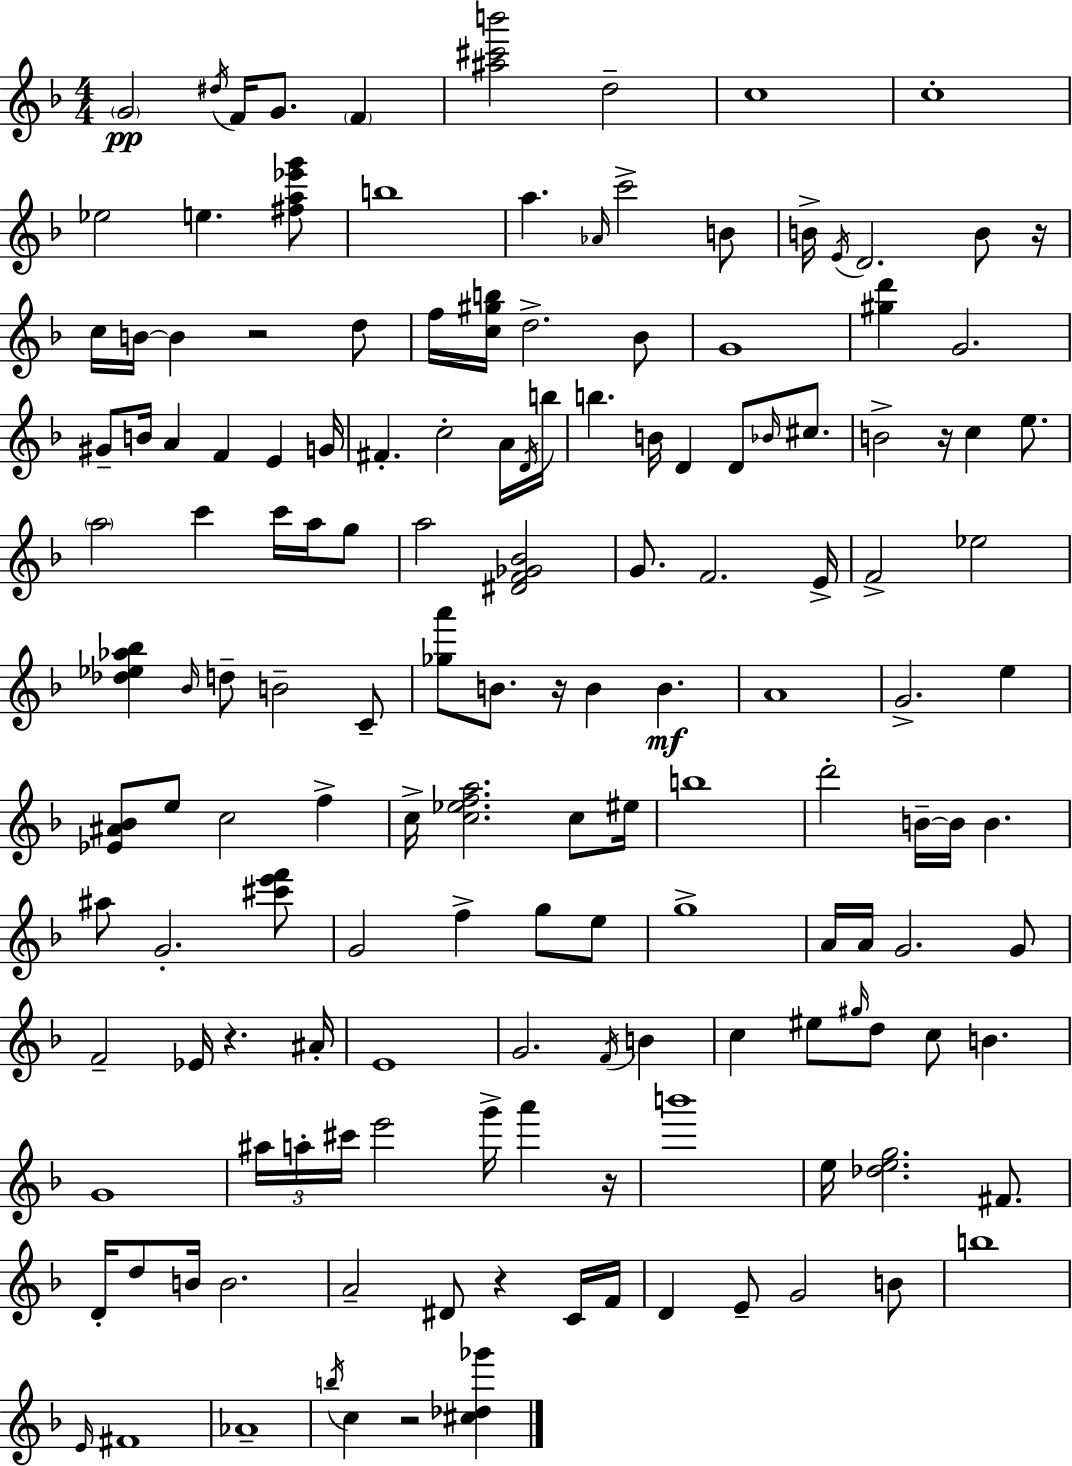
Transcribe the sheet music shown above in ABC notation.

X:1
T:
M:4/4
L:1/8
K:F
!pp!G4 {/^d/2} F/2 G3/2 F2 | [^a^c'=b']4 !tenuto!d4 | c8 | .c8 |
_e4 =e3 [^fa_e'g'] | =b8 | a3 {_A/2} !accent!c'4 =B | !accent!=B/2 {/E/2} D6 =B z/2 |
c/2 =B/2- =B2 z4 d | f/2 [c^g=b]/2 !accent!d6 _B | G8 | [^gd']2 =G6 |
!tenuto!^G =B/2 A2 F2 E2 =G/2 | .^F3 .c4 A/2 {/D/2} =b/2 | =b3 =B/2 D2 D {_B/2} ^c3/2 | !accent!=B4 z/2 c2 e3/2 |
a4 c'2 c'/2 a/2 g | a4 [^DF_GB]4 | G3/2 F6 !accent!E/2 | !accent!F4 _e4 |
[_d_e_ab]2 {B/2} !tenuto!=d !tenuto!=B4 !tenuto!C | [_ga'] =B3/2 z/2 =B2 !mf!=B3 | A8 | !accent!G6 e2 |
[_E^AB] =e c4 !accent!f2 | !accent!c/2 [c_efa]6 c ^e/2 | =b8 | .d'4 !tenuto!=B/2- =B/2 =B3 |
^a .G6 [^c'e'f'] | G4 !accent!f2 g e | !accent!g8 | A/2 A/2 G6 G |
!tenuto!F4 _E/2 z3 .^A/2 | E8 | G6 {/F/2} =B2 | c2 ^e {^g/2} d c =B3 |
G8 | (3^a/2 .=a/2 ^c'/2 e'4 !accent!g'/2 =a'2 z/2 | =b'8 | e/2 [_deg]6 ^F3/2 |
.D/2 d =B/2 =B6 | !tenuto!A4 ^D z2 C/2 F/2 | D2 !tenuto!E G4 =B | =b8 |
{E/2} ^F8 | !tenuto!_A8 | {/=b/2} c2 z4 [^c_d_g']2 |]